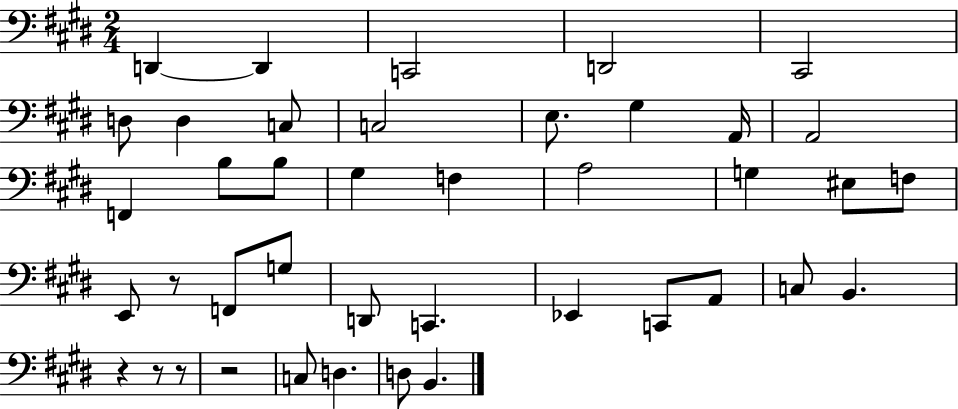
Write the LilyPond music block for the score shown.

{
  \clef bass
  \numericTimeSignature
  \time 2/4
  \key e \major
  d,4~ d,4 | c,2 | d,2 | cis,2 | \break d8 d4 c8 | c2 | e8. gis4 a,16 | a,2 | \break f,4 b8 b8 | gis4 f4 | a2 | g4 eis8 f8 | \break e,8 r8 f,8 g8 | d,8 c,4. | ees,4 c,8 a,8 | c8 b,4. | \break r4 r8 r8 | r2 | c8 d4. | d8 b,4. | \break \bar "|."
}